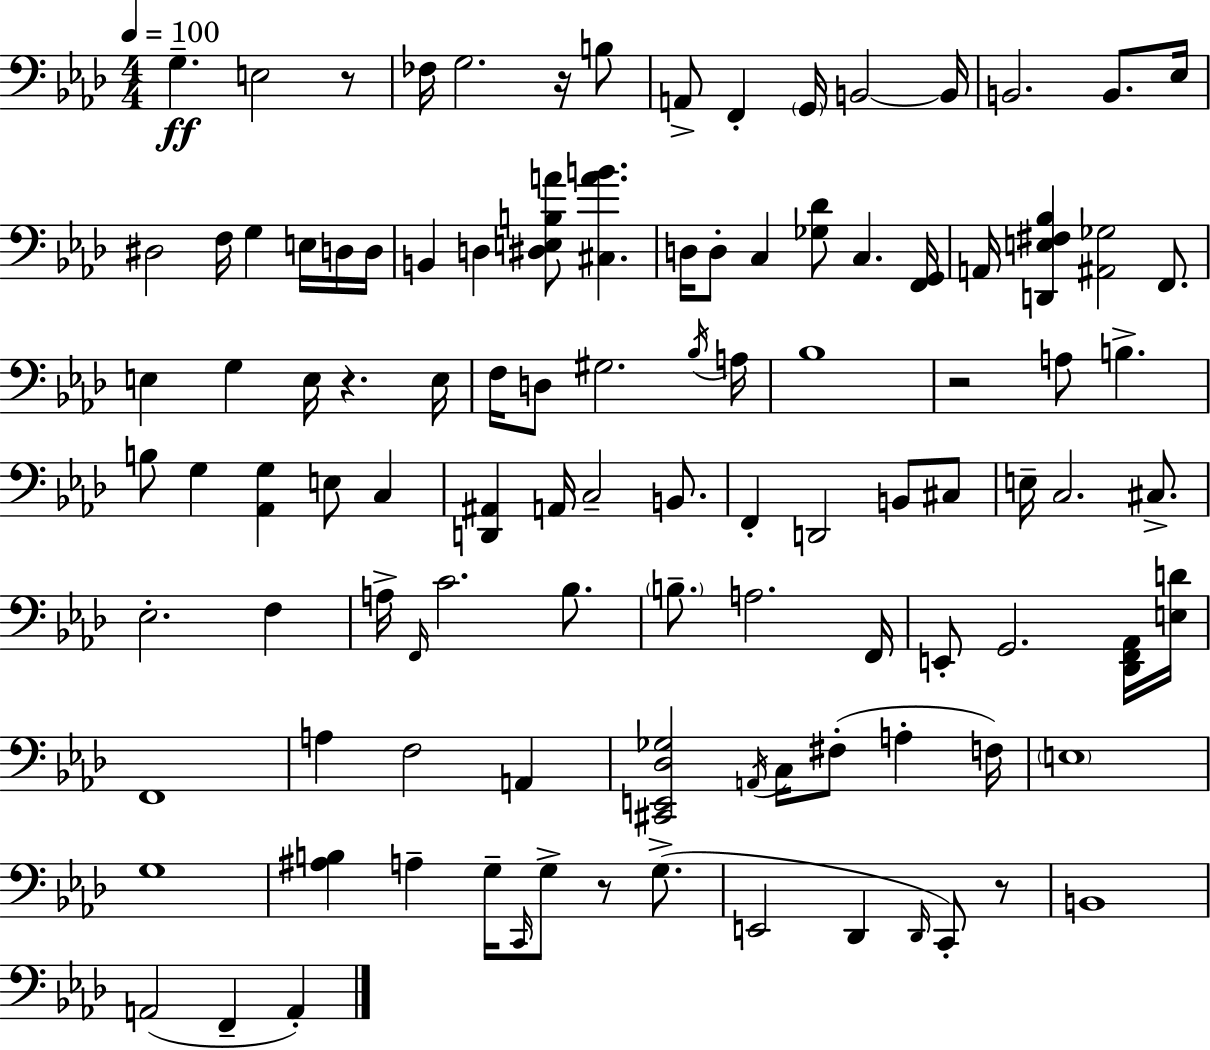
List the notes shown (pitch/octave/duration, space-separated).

G3/q. E3/h R/e Fb3/s G3/h. R/s B3/e A2/e F2/q G2/s B2/h B2/s B2/h. B2/e. Eb3/s D#3/h F3/s G3/q E3/s D3/s D3/s B2/q D3/q [D#3,E3,B3,A4]/e [C#3,A4,B4]/q. D3/s D3/e C3/q [Gb3,Db4]/e C3/q. [F2,G2]/s A2/s [D2,E3,F#3,Bb3]/q [A#2,Gb3]/h F2/e. E3/q G3/q E3/s R/q. E3/s F3/s D3/e G#3/h. {Bb3/s} A3/s Bb3/w R/h A3/e B3/q. B3/e G3/q [Ab2,G3]/q E3/e C3/q [D2,A#2]/q A2/s C3/h B2/e. F2/q D2/h B2/e C#3/e E3/s C3/h. C#3/e. Eb3/h. F3/q A3/s {F2/s} C4/h. Bb3/e. B3/e. A3/h. F2/s E2/e G2/h. [Db2,F2,Ab2]/s [E3,D4]/s F2/w A3/q F3/h A2/q [C#2,E2,Db3,Gb3]/h {A2/s} C3/s F#3/e A3/q F3/s E3/w G3/w [A#3,B3]/q A3/q G3/s {C2/s} G3/e R/e G3/e. E2/h Db2/q {Db2/s} C2/e R/e B2/w A2/h F2/q A2/q